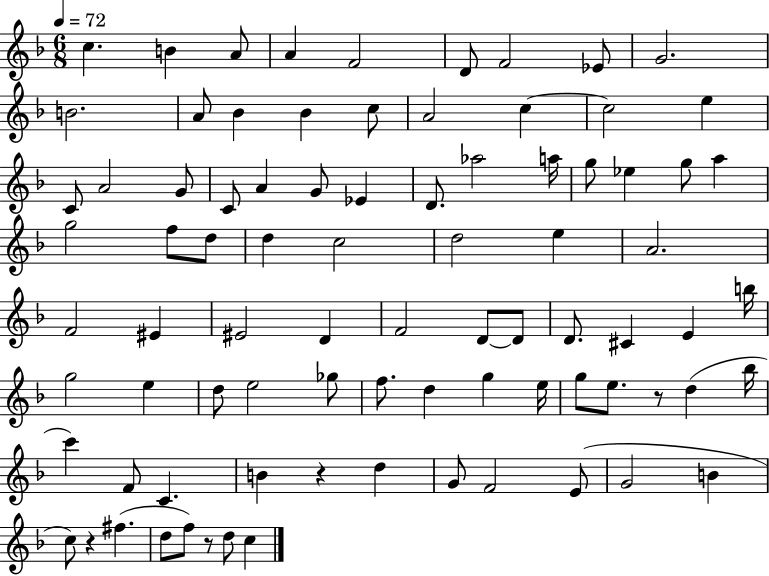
C5/q. B4/q A4/e A4/q F4/h D4/e F4/h Eb4/e G4/h. B4/h. A4/e Bb4/q Bb4/q C5/e A4/h C5/q C5/h E5/q C4/e A4/h G4/e C4/e A4/q G4/e Eb4/q D4/e. Ab5/h A5/s G5/e Eb5/q G5/e A5/q G5/h F5/e D5/e D5/q C5/h D5/h E5/q A4/h. F4/h E#4/q E#4/h D4/q F4/h D4/e D4/e D4/e. C#4/q E4/q B5/s G5/h E5/q D5/e E5/h Gb5/e F5/e. D5/q G5/q E5/s G5/e E5/e. R/e D5/q Bb5/s C6/q F4/e C4/q. B4/q R/q D5/q G4/e F4/h E4/e G4/h B4/q C5/e R/q F#5/q. D5/e F5/e R/e D5/e C5/q